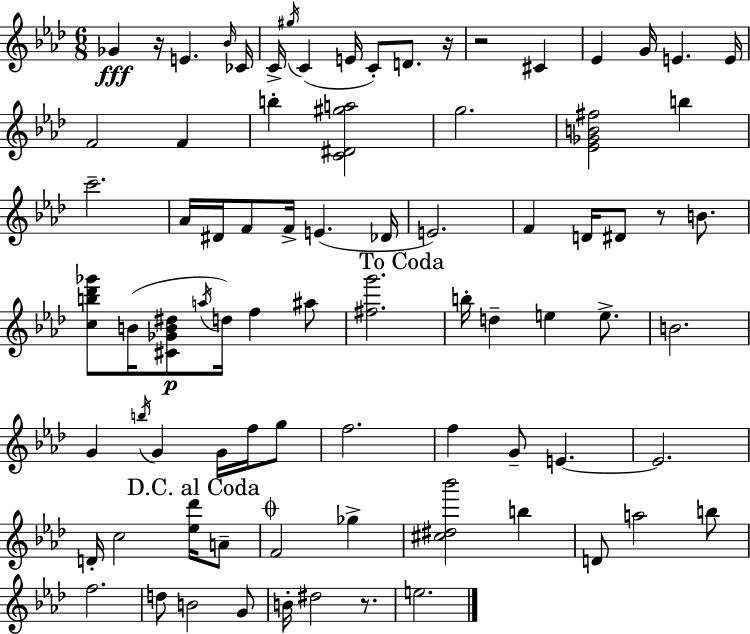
Gb4/q R/s E4/q. {Bb4/s} Cb4/s C4/s {G#5/s} C4/q E4/s C4/e D4/e. R/s R/h C#4/q Eb4/q G4/s E4/q. E4/s F4/h F4/q B5/q [C4,D#4,G#5,A5]/h G5/h. [Eb4,Gb4,B4,F#5]/h B5/q C6/h. Ab4/s D#4/s F4/e F4/s E4/q. Db4/s E4/h. F4/q D4/s D#4/e R/e B4/e. [C5,B5,Db6,Gb6]/e B4/s [C#4,Gb4,B4,D#5]/e {A5/s} D5/s F5/q A#5/e [F#5,G6]/h. B5/s D5/q E5/q E5/e. B4/h. G4/q {B5/s} G4/q G4/s F5/s G5/e F5/h. F5/q G4/e E4/q. E4/h. D4/s C5/h [Eb5,Db6]/s A4/e F4/h Gb5/q [C#5,D#5,Bb6]/h B5/q D4/e A5/h B5/e F5/h. D5/e B4/h G4/e B4/s D#5/h R/e. E5/h.